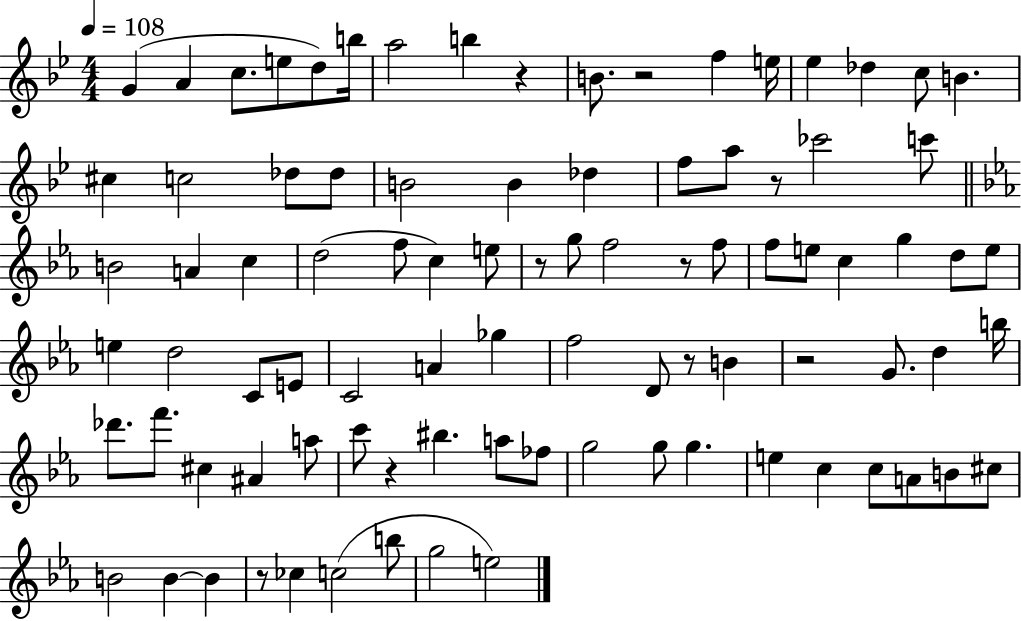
G4/q A4/q C5/e. E5/e D5/e B5/s A5/h B5/q R/q B4/e. R/h F5/q E5/s Eb5/q Db5/q C5/e B4/q. C#5/q C5/h Db5/e Db5/e B4/h B4/q Db5/q F5/e A5/e R/e Cb6/h C6/e B4/h A4/q C5/q D5/h F5/e C5/q E5/e R/e G5/e F5/h R/e F5/e F5/e E5/e C5/q G5/q D5/e E5/e E5/q D5/h C4/e E4/e C4/h A4/q Gb5/q F5/h D4/e R/e B4/q R/h G4/e. D5/q B5/s Db6/e. F6/e. C#5/q A#4/q A5/e C6/e R/q B#5/q. A5/e Fb5/e G5/h G5/e G5/q. E5/q C5/q C5/e A4/e B4/e C#5/e B4/h B4/q B4/q R/e Cb5/q C5/h B5/e G5/h E5/h